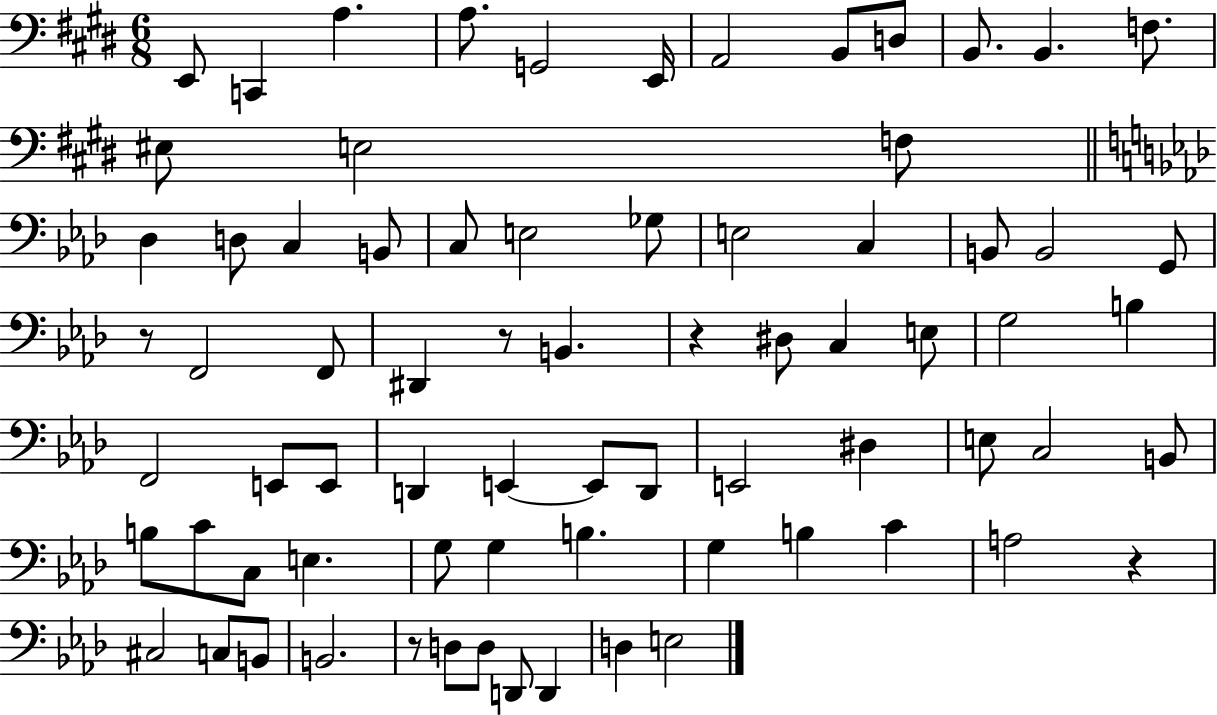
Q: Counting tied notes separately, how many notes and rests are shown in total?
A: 74